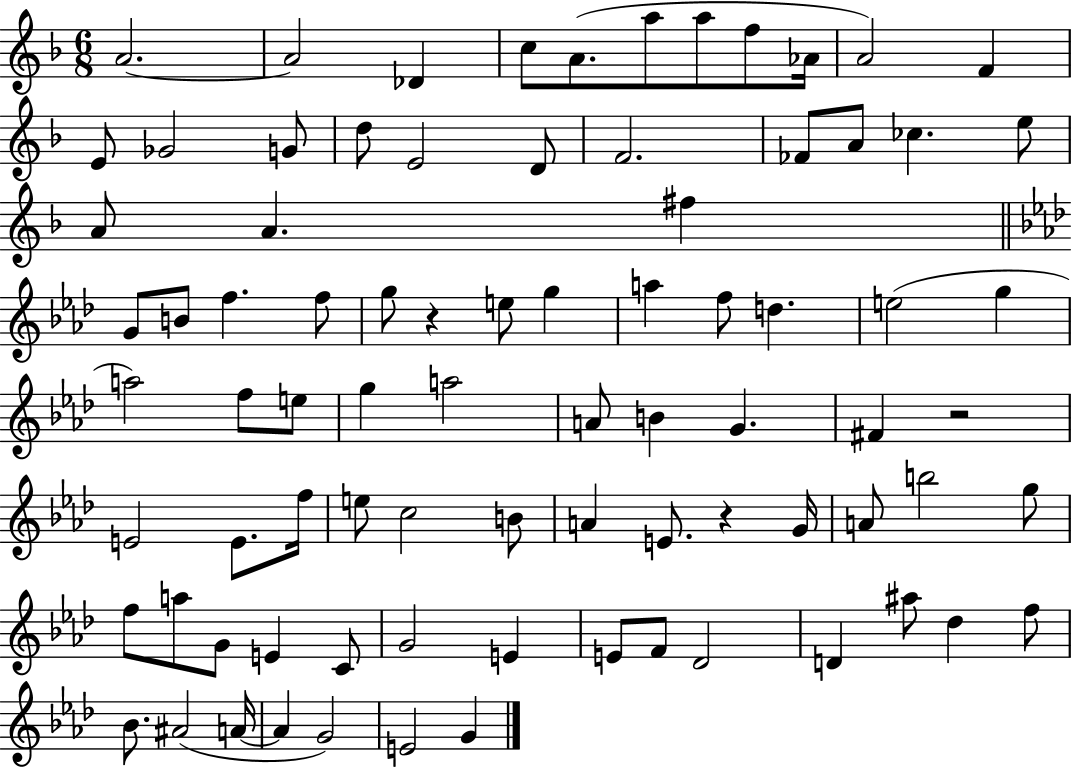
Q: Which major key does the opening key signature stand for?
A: F major